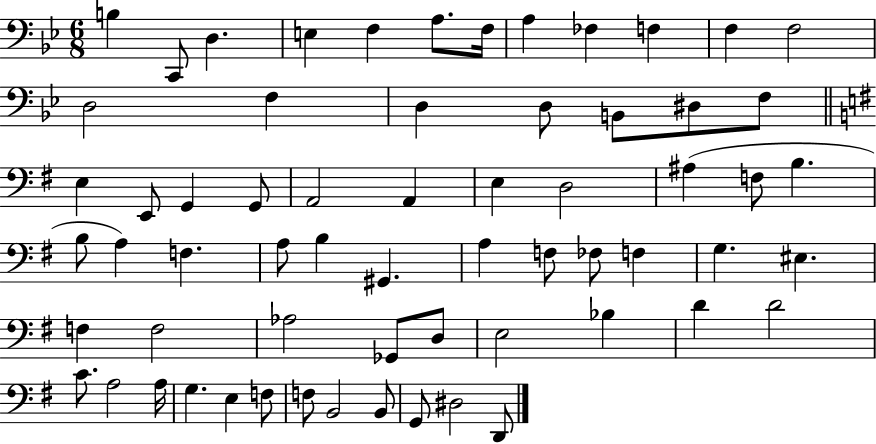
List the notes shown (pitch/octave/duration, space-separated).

B3/q C2/e D3/q. E3/q F3/q A3/e. F3/s A3/q Fb3/q F3/q F3/q F3/h D3/h F3/q D3/q D3/e B2/e D#3/e F3/e E3/q E2/e G2/q G2/e A2/h A2/q E3/q D3/h A#3/q F3/e B3/q. B3/e A3/q F3/q. A3/e B3/q G#2/q. A3/q F3/e Fb3/e F3/q G3/q. E#3/q. F3/q F3/h Ab3/h Gb2/e D3/e E3/h Bb3/q D4/q D4/h C4/e. A3/h A3/s G3/q. E3/q F3/e F3/e B2/h B2/e G2/e D#3/h D2/e